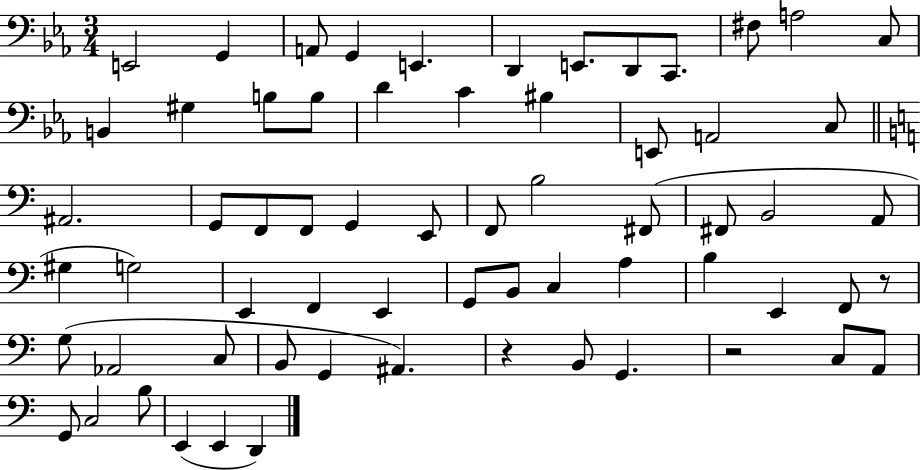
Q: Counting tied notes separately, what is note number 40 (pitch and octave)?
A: G2